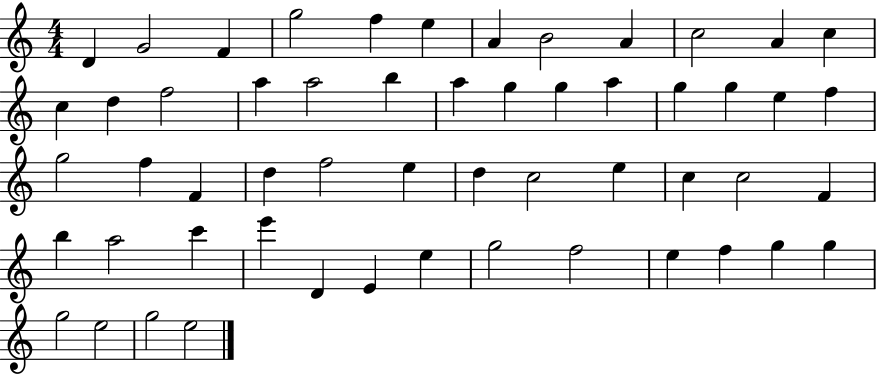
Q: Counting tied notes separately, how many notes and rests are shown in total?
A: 55